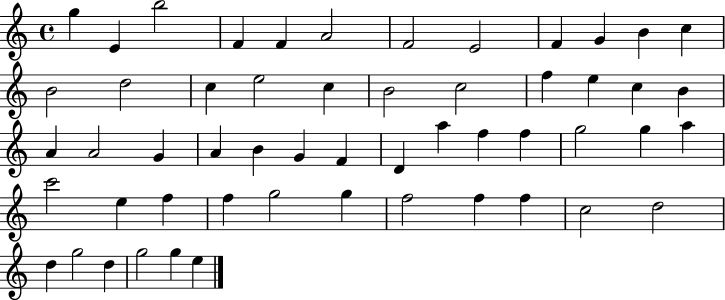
X:1
T:
M:C
L:1/8
K:C
g2 E2 b4 | F2 F2 A4 | F4 E4 | F2 G2 B2 c2 |
B4 d4 | c2 e4 c2 | B4 c4 | f2 e2 c2 B2 |
A2 A4 G2 | A2 B2 G2 F2 | D2 a2 f2 f2 | g4 g2 a2 |
c'4 e2 f2 | f2 g4 g2 | f4 f2 f2 | c4 d4 |
d2 g4 d2 | g4 g2 e2 |]